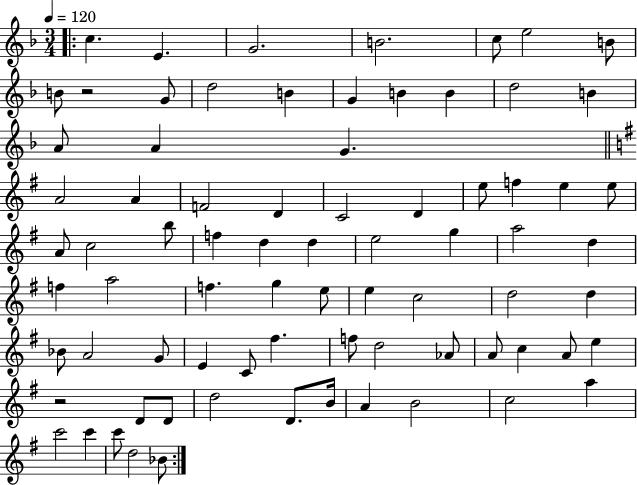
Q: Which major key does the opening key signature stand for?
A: F major